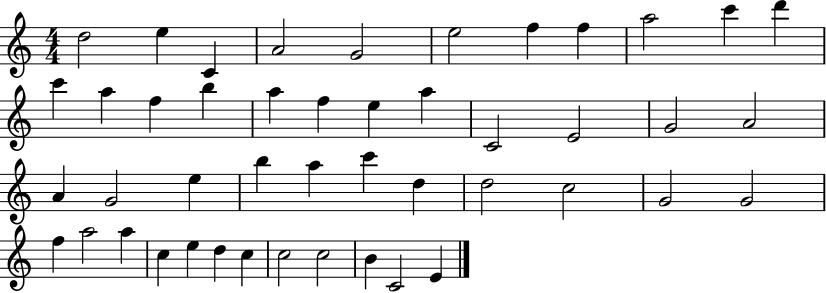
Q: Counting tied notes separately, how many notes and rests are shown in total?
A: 46